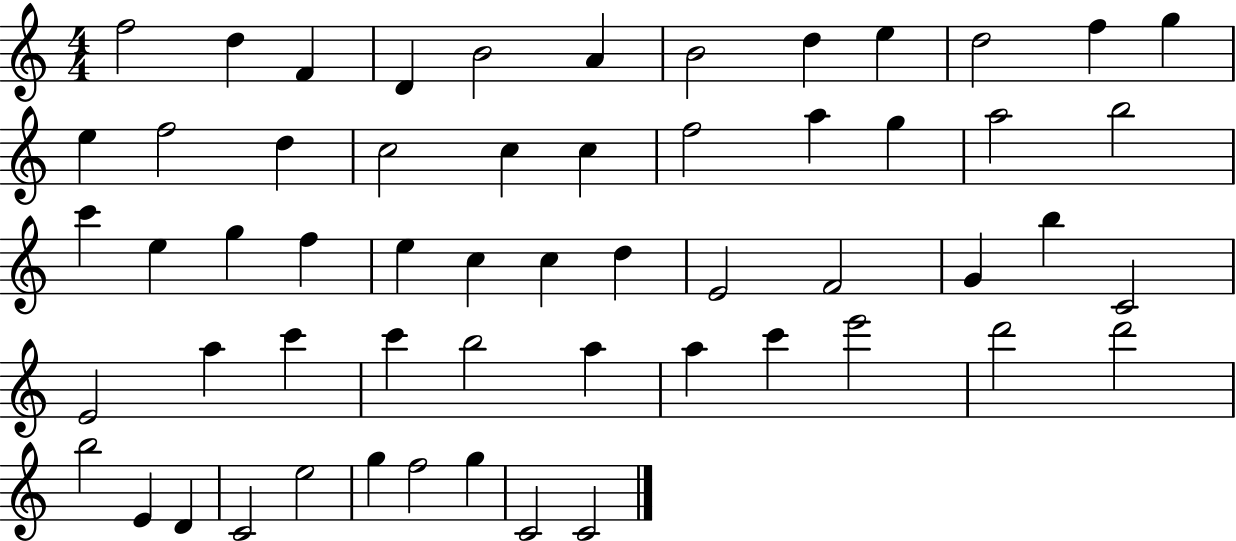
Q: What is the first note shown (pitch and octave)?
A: F5